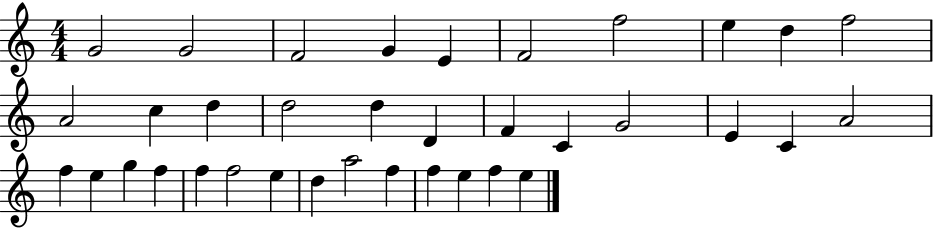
G4/h G4/h F4/h G4/q E4/q F4/h F5/h E5/q D5/q F5/h A4/h C5/q D5/q D5/h D5/q D4/q F4/q C4/q G4/h E4/q C4/q A4/h F5/q E5/q G5/q F5/q F5/q F5/h E5/q D5/q A5/h F5/q F5/q E5/q F5/q E5/q